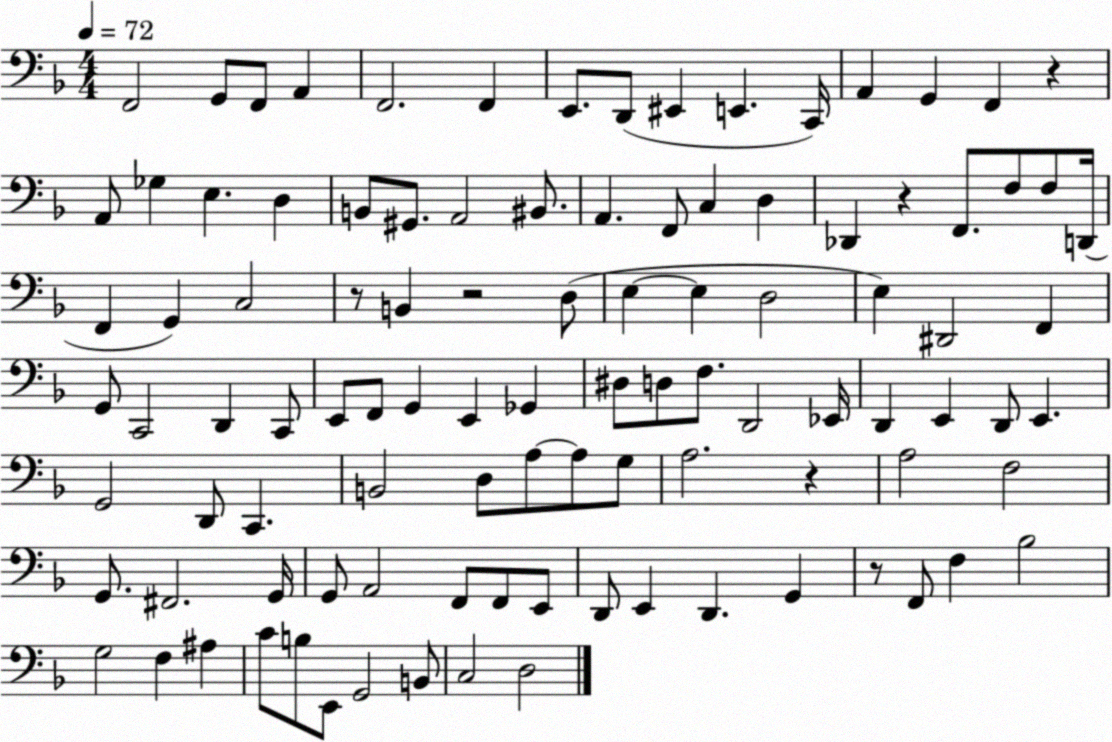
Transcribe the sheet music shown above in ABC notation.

X:1
T:
M:4/4
L:1/8
Q:1/4=72
K:F clef=bass
F,,4 G,, F,, A,,2 | F,,6 F,,2 | E,,3/2 (D,, ^E,,2 =E,,3 C,,/2) | A,,2 G,,2 F,,2 z2 |
A,, _G,2 E,3 D,2 | =B,, ^G,,3/2 A,,4 ^B,,3/2 | A,,3 F,, C,2 D,2 | _D,,2 z2 F,,3/2 F, F, (=D,,/2 |
F,,2 G,,2) C,4 | z =B,,2 z4 (D, | E,2- E,2 D,4 | E,2) ^D,,4 F,,2 |
G,, C,,4 D,,2 C,, | E,, F,, G,,2 E,,2 _G,,2 | ^D, =D, F,3/2 =D,,4 _E,,/2 | D,,2 E,,2 D,, E,,3 |
G,,4 D,, C,,3 | =B,,4 D, A,- A, G, | A,6 z2 | A,4 F,4 |
G,,3/2 ^F,,6 G,,/2 | G,, A,,4 F,, F,, E,, | D,, E,,2 D,,3 G,,2 | z F,, F,2 B,4 |
G,4 F,2 ^A,2 | C =B, E,, G,,4 =B,, | C,4 D,4 |]